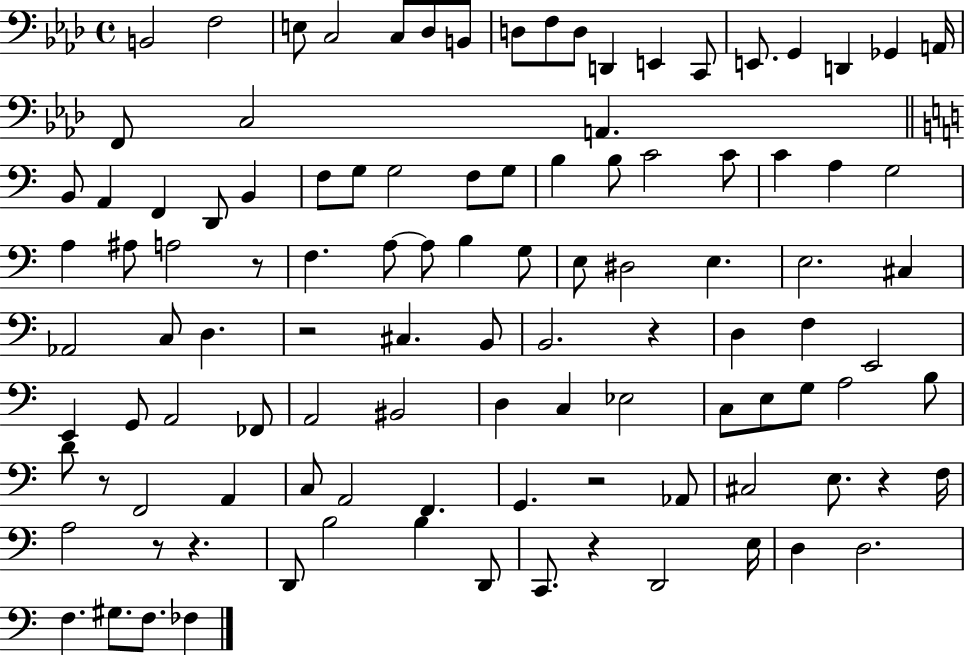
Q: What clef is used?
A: bass